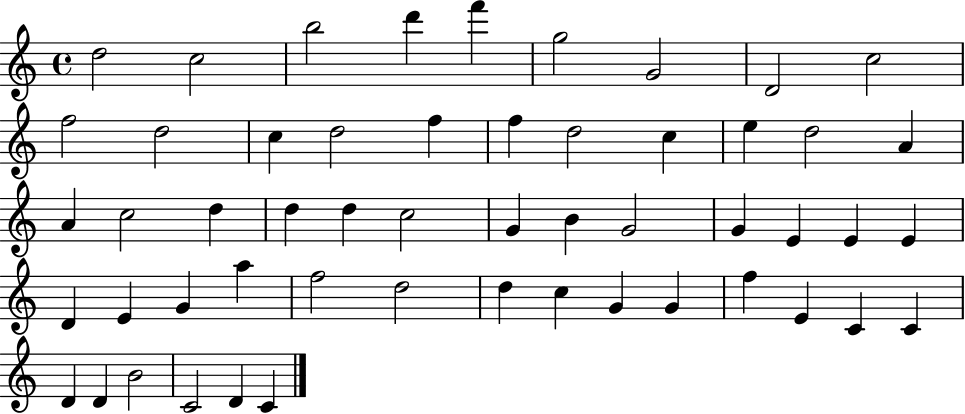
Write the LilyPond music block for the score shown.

{
  \clef treble
  \time 4/4
  \defaultTimeSignature
  \key c \major
  d''2 c''2 | b''2 d'''4 f'''4 | g''2 g'2 | d'2 c''2 | \break f''2 d''2 | c''4 d''2 f''4 | f''4 d''2 c''4 | e''4 d''2 a'4 | \break a'4 c''2 d''4 | d''4 d''4 c''2 | g'4 b'4 g'2 | g'4 e'4 e'4 e'4 | \break d'4 e'4 g'4 a''4 | f''2 d''2 | d''4 c''4 g'4 g'4 | f''4 e'4 c'4 c'4 | \break d'4 d'4 b'2 | c'2 d'4 c'4 | \bar "|."
}